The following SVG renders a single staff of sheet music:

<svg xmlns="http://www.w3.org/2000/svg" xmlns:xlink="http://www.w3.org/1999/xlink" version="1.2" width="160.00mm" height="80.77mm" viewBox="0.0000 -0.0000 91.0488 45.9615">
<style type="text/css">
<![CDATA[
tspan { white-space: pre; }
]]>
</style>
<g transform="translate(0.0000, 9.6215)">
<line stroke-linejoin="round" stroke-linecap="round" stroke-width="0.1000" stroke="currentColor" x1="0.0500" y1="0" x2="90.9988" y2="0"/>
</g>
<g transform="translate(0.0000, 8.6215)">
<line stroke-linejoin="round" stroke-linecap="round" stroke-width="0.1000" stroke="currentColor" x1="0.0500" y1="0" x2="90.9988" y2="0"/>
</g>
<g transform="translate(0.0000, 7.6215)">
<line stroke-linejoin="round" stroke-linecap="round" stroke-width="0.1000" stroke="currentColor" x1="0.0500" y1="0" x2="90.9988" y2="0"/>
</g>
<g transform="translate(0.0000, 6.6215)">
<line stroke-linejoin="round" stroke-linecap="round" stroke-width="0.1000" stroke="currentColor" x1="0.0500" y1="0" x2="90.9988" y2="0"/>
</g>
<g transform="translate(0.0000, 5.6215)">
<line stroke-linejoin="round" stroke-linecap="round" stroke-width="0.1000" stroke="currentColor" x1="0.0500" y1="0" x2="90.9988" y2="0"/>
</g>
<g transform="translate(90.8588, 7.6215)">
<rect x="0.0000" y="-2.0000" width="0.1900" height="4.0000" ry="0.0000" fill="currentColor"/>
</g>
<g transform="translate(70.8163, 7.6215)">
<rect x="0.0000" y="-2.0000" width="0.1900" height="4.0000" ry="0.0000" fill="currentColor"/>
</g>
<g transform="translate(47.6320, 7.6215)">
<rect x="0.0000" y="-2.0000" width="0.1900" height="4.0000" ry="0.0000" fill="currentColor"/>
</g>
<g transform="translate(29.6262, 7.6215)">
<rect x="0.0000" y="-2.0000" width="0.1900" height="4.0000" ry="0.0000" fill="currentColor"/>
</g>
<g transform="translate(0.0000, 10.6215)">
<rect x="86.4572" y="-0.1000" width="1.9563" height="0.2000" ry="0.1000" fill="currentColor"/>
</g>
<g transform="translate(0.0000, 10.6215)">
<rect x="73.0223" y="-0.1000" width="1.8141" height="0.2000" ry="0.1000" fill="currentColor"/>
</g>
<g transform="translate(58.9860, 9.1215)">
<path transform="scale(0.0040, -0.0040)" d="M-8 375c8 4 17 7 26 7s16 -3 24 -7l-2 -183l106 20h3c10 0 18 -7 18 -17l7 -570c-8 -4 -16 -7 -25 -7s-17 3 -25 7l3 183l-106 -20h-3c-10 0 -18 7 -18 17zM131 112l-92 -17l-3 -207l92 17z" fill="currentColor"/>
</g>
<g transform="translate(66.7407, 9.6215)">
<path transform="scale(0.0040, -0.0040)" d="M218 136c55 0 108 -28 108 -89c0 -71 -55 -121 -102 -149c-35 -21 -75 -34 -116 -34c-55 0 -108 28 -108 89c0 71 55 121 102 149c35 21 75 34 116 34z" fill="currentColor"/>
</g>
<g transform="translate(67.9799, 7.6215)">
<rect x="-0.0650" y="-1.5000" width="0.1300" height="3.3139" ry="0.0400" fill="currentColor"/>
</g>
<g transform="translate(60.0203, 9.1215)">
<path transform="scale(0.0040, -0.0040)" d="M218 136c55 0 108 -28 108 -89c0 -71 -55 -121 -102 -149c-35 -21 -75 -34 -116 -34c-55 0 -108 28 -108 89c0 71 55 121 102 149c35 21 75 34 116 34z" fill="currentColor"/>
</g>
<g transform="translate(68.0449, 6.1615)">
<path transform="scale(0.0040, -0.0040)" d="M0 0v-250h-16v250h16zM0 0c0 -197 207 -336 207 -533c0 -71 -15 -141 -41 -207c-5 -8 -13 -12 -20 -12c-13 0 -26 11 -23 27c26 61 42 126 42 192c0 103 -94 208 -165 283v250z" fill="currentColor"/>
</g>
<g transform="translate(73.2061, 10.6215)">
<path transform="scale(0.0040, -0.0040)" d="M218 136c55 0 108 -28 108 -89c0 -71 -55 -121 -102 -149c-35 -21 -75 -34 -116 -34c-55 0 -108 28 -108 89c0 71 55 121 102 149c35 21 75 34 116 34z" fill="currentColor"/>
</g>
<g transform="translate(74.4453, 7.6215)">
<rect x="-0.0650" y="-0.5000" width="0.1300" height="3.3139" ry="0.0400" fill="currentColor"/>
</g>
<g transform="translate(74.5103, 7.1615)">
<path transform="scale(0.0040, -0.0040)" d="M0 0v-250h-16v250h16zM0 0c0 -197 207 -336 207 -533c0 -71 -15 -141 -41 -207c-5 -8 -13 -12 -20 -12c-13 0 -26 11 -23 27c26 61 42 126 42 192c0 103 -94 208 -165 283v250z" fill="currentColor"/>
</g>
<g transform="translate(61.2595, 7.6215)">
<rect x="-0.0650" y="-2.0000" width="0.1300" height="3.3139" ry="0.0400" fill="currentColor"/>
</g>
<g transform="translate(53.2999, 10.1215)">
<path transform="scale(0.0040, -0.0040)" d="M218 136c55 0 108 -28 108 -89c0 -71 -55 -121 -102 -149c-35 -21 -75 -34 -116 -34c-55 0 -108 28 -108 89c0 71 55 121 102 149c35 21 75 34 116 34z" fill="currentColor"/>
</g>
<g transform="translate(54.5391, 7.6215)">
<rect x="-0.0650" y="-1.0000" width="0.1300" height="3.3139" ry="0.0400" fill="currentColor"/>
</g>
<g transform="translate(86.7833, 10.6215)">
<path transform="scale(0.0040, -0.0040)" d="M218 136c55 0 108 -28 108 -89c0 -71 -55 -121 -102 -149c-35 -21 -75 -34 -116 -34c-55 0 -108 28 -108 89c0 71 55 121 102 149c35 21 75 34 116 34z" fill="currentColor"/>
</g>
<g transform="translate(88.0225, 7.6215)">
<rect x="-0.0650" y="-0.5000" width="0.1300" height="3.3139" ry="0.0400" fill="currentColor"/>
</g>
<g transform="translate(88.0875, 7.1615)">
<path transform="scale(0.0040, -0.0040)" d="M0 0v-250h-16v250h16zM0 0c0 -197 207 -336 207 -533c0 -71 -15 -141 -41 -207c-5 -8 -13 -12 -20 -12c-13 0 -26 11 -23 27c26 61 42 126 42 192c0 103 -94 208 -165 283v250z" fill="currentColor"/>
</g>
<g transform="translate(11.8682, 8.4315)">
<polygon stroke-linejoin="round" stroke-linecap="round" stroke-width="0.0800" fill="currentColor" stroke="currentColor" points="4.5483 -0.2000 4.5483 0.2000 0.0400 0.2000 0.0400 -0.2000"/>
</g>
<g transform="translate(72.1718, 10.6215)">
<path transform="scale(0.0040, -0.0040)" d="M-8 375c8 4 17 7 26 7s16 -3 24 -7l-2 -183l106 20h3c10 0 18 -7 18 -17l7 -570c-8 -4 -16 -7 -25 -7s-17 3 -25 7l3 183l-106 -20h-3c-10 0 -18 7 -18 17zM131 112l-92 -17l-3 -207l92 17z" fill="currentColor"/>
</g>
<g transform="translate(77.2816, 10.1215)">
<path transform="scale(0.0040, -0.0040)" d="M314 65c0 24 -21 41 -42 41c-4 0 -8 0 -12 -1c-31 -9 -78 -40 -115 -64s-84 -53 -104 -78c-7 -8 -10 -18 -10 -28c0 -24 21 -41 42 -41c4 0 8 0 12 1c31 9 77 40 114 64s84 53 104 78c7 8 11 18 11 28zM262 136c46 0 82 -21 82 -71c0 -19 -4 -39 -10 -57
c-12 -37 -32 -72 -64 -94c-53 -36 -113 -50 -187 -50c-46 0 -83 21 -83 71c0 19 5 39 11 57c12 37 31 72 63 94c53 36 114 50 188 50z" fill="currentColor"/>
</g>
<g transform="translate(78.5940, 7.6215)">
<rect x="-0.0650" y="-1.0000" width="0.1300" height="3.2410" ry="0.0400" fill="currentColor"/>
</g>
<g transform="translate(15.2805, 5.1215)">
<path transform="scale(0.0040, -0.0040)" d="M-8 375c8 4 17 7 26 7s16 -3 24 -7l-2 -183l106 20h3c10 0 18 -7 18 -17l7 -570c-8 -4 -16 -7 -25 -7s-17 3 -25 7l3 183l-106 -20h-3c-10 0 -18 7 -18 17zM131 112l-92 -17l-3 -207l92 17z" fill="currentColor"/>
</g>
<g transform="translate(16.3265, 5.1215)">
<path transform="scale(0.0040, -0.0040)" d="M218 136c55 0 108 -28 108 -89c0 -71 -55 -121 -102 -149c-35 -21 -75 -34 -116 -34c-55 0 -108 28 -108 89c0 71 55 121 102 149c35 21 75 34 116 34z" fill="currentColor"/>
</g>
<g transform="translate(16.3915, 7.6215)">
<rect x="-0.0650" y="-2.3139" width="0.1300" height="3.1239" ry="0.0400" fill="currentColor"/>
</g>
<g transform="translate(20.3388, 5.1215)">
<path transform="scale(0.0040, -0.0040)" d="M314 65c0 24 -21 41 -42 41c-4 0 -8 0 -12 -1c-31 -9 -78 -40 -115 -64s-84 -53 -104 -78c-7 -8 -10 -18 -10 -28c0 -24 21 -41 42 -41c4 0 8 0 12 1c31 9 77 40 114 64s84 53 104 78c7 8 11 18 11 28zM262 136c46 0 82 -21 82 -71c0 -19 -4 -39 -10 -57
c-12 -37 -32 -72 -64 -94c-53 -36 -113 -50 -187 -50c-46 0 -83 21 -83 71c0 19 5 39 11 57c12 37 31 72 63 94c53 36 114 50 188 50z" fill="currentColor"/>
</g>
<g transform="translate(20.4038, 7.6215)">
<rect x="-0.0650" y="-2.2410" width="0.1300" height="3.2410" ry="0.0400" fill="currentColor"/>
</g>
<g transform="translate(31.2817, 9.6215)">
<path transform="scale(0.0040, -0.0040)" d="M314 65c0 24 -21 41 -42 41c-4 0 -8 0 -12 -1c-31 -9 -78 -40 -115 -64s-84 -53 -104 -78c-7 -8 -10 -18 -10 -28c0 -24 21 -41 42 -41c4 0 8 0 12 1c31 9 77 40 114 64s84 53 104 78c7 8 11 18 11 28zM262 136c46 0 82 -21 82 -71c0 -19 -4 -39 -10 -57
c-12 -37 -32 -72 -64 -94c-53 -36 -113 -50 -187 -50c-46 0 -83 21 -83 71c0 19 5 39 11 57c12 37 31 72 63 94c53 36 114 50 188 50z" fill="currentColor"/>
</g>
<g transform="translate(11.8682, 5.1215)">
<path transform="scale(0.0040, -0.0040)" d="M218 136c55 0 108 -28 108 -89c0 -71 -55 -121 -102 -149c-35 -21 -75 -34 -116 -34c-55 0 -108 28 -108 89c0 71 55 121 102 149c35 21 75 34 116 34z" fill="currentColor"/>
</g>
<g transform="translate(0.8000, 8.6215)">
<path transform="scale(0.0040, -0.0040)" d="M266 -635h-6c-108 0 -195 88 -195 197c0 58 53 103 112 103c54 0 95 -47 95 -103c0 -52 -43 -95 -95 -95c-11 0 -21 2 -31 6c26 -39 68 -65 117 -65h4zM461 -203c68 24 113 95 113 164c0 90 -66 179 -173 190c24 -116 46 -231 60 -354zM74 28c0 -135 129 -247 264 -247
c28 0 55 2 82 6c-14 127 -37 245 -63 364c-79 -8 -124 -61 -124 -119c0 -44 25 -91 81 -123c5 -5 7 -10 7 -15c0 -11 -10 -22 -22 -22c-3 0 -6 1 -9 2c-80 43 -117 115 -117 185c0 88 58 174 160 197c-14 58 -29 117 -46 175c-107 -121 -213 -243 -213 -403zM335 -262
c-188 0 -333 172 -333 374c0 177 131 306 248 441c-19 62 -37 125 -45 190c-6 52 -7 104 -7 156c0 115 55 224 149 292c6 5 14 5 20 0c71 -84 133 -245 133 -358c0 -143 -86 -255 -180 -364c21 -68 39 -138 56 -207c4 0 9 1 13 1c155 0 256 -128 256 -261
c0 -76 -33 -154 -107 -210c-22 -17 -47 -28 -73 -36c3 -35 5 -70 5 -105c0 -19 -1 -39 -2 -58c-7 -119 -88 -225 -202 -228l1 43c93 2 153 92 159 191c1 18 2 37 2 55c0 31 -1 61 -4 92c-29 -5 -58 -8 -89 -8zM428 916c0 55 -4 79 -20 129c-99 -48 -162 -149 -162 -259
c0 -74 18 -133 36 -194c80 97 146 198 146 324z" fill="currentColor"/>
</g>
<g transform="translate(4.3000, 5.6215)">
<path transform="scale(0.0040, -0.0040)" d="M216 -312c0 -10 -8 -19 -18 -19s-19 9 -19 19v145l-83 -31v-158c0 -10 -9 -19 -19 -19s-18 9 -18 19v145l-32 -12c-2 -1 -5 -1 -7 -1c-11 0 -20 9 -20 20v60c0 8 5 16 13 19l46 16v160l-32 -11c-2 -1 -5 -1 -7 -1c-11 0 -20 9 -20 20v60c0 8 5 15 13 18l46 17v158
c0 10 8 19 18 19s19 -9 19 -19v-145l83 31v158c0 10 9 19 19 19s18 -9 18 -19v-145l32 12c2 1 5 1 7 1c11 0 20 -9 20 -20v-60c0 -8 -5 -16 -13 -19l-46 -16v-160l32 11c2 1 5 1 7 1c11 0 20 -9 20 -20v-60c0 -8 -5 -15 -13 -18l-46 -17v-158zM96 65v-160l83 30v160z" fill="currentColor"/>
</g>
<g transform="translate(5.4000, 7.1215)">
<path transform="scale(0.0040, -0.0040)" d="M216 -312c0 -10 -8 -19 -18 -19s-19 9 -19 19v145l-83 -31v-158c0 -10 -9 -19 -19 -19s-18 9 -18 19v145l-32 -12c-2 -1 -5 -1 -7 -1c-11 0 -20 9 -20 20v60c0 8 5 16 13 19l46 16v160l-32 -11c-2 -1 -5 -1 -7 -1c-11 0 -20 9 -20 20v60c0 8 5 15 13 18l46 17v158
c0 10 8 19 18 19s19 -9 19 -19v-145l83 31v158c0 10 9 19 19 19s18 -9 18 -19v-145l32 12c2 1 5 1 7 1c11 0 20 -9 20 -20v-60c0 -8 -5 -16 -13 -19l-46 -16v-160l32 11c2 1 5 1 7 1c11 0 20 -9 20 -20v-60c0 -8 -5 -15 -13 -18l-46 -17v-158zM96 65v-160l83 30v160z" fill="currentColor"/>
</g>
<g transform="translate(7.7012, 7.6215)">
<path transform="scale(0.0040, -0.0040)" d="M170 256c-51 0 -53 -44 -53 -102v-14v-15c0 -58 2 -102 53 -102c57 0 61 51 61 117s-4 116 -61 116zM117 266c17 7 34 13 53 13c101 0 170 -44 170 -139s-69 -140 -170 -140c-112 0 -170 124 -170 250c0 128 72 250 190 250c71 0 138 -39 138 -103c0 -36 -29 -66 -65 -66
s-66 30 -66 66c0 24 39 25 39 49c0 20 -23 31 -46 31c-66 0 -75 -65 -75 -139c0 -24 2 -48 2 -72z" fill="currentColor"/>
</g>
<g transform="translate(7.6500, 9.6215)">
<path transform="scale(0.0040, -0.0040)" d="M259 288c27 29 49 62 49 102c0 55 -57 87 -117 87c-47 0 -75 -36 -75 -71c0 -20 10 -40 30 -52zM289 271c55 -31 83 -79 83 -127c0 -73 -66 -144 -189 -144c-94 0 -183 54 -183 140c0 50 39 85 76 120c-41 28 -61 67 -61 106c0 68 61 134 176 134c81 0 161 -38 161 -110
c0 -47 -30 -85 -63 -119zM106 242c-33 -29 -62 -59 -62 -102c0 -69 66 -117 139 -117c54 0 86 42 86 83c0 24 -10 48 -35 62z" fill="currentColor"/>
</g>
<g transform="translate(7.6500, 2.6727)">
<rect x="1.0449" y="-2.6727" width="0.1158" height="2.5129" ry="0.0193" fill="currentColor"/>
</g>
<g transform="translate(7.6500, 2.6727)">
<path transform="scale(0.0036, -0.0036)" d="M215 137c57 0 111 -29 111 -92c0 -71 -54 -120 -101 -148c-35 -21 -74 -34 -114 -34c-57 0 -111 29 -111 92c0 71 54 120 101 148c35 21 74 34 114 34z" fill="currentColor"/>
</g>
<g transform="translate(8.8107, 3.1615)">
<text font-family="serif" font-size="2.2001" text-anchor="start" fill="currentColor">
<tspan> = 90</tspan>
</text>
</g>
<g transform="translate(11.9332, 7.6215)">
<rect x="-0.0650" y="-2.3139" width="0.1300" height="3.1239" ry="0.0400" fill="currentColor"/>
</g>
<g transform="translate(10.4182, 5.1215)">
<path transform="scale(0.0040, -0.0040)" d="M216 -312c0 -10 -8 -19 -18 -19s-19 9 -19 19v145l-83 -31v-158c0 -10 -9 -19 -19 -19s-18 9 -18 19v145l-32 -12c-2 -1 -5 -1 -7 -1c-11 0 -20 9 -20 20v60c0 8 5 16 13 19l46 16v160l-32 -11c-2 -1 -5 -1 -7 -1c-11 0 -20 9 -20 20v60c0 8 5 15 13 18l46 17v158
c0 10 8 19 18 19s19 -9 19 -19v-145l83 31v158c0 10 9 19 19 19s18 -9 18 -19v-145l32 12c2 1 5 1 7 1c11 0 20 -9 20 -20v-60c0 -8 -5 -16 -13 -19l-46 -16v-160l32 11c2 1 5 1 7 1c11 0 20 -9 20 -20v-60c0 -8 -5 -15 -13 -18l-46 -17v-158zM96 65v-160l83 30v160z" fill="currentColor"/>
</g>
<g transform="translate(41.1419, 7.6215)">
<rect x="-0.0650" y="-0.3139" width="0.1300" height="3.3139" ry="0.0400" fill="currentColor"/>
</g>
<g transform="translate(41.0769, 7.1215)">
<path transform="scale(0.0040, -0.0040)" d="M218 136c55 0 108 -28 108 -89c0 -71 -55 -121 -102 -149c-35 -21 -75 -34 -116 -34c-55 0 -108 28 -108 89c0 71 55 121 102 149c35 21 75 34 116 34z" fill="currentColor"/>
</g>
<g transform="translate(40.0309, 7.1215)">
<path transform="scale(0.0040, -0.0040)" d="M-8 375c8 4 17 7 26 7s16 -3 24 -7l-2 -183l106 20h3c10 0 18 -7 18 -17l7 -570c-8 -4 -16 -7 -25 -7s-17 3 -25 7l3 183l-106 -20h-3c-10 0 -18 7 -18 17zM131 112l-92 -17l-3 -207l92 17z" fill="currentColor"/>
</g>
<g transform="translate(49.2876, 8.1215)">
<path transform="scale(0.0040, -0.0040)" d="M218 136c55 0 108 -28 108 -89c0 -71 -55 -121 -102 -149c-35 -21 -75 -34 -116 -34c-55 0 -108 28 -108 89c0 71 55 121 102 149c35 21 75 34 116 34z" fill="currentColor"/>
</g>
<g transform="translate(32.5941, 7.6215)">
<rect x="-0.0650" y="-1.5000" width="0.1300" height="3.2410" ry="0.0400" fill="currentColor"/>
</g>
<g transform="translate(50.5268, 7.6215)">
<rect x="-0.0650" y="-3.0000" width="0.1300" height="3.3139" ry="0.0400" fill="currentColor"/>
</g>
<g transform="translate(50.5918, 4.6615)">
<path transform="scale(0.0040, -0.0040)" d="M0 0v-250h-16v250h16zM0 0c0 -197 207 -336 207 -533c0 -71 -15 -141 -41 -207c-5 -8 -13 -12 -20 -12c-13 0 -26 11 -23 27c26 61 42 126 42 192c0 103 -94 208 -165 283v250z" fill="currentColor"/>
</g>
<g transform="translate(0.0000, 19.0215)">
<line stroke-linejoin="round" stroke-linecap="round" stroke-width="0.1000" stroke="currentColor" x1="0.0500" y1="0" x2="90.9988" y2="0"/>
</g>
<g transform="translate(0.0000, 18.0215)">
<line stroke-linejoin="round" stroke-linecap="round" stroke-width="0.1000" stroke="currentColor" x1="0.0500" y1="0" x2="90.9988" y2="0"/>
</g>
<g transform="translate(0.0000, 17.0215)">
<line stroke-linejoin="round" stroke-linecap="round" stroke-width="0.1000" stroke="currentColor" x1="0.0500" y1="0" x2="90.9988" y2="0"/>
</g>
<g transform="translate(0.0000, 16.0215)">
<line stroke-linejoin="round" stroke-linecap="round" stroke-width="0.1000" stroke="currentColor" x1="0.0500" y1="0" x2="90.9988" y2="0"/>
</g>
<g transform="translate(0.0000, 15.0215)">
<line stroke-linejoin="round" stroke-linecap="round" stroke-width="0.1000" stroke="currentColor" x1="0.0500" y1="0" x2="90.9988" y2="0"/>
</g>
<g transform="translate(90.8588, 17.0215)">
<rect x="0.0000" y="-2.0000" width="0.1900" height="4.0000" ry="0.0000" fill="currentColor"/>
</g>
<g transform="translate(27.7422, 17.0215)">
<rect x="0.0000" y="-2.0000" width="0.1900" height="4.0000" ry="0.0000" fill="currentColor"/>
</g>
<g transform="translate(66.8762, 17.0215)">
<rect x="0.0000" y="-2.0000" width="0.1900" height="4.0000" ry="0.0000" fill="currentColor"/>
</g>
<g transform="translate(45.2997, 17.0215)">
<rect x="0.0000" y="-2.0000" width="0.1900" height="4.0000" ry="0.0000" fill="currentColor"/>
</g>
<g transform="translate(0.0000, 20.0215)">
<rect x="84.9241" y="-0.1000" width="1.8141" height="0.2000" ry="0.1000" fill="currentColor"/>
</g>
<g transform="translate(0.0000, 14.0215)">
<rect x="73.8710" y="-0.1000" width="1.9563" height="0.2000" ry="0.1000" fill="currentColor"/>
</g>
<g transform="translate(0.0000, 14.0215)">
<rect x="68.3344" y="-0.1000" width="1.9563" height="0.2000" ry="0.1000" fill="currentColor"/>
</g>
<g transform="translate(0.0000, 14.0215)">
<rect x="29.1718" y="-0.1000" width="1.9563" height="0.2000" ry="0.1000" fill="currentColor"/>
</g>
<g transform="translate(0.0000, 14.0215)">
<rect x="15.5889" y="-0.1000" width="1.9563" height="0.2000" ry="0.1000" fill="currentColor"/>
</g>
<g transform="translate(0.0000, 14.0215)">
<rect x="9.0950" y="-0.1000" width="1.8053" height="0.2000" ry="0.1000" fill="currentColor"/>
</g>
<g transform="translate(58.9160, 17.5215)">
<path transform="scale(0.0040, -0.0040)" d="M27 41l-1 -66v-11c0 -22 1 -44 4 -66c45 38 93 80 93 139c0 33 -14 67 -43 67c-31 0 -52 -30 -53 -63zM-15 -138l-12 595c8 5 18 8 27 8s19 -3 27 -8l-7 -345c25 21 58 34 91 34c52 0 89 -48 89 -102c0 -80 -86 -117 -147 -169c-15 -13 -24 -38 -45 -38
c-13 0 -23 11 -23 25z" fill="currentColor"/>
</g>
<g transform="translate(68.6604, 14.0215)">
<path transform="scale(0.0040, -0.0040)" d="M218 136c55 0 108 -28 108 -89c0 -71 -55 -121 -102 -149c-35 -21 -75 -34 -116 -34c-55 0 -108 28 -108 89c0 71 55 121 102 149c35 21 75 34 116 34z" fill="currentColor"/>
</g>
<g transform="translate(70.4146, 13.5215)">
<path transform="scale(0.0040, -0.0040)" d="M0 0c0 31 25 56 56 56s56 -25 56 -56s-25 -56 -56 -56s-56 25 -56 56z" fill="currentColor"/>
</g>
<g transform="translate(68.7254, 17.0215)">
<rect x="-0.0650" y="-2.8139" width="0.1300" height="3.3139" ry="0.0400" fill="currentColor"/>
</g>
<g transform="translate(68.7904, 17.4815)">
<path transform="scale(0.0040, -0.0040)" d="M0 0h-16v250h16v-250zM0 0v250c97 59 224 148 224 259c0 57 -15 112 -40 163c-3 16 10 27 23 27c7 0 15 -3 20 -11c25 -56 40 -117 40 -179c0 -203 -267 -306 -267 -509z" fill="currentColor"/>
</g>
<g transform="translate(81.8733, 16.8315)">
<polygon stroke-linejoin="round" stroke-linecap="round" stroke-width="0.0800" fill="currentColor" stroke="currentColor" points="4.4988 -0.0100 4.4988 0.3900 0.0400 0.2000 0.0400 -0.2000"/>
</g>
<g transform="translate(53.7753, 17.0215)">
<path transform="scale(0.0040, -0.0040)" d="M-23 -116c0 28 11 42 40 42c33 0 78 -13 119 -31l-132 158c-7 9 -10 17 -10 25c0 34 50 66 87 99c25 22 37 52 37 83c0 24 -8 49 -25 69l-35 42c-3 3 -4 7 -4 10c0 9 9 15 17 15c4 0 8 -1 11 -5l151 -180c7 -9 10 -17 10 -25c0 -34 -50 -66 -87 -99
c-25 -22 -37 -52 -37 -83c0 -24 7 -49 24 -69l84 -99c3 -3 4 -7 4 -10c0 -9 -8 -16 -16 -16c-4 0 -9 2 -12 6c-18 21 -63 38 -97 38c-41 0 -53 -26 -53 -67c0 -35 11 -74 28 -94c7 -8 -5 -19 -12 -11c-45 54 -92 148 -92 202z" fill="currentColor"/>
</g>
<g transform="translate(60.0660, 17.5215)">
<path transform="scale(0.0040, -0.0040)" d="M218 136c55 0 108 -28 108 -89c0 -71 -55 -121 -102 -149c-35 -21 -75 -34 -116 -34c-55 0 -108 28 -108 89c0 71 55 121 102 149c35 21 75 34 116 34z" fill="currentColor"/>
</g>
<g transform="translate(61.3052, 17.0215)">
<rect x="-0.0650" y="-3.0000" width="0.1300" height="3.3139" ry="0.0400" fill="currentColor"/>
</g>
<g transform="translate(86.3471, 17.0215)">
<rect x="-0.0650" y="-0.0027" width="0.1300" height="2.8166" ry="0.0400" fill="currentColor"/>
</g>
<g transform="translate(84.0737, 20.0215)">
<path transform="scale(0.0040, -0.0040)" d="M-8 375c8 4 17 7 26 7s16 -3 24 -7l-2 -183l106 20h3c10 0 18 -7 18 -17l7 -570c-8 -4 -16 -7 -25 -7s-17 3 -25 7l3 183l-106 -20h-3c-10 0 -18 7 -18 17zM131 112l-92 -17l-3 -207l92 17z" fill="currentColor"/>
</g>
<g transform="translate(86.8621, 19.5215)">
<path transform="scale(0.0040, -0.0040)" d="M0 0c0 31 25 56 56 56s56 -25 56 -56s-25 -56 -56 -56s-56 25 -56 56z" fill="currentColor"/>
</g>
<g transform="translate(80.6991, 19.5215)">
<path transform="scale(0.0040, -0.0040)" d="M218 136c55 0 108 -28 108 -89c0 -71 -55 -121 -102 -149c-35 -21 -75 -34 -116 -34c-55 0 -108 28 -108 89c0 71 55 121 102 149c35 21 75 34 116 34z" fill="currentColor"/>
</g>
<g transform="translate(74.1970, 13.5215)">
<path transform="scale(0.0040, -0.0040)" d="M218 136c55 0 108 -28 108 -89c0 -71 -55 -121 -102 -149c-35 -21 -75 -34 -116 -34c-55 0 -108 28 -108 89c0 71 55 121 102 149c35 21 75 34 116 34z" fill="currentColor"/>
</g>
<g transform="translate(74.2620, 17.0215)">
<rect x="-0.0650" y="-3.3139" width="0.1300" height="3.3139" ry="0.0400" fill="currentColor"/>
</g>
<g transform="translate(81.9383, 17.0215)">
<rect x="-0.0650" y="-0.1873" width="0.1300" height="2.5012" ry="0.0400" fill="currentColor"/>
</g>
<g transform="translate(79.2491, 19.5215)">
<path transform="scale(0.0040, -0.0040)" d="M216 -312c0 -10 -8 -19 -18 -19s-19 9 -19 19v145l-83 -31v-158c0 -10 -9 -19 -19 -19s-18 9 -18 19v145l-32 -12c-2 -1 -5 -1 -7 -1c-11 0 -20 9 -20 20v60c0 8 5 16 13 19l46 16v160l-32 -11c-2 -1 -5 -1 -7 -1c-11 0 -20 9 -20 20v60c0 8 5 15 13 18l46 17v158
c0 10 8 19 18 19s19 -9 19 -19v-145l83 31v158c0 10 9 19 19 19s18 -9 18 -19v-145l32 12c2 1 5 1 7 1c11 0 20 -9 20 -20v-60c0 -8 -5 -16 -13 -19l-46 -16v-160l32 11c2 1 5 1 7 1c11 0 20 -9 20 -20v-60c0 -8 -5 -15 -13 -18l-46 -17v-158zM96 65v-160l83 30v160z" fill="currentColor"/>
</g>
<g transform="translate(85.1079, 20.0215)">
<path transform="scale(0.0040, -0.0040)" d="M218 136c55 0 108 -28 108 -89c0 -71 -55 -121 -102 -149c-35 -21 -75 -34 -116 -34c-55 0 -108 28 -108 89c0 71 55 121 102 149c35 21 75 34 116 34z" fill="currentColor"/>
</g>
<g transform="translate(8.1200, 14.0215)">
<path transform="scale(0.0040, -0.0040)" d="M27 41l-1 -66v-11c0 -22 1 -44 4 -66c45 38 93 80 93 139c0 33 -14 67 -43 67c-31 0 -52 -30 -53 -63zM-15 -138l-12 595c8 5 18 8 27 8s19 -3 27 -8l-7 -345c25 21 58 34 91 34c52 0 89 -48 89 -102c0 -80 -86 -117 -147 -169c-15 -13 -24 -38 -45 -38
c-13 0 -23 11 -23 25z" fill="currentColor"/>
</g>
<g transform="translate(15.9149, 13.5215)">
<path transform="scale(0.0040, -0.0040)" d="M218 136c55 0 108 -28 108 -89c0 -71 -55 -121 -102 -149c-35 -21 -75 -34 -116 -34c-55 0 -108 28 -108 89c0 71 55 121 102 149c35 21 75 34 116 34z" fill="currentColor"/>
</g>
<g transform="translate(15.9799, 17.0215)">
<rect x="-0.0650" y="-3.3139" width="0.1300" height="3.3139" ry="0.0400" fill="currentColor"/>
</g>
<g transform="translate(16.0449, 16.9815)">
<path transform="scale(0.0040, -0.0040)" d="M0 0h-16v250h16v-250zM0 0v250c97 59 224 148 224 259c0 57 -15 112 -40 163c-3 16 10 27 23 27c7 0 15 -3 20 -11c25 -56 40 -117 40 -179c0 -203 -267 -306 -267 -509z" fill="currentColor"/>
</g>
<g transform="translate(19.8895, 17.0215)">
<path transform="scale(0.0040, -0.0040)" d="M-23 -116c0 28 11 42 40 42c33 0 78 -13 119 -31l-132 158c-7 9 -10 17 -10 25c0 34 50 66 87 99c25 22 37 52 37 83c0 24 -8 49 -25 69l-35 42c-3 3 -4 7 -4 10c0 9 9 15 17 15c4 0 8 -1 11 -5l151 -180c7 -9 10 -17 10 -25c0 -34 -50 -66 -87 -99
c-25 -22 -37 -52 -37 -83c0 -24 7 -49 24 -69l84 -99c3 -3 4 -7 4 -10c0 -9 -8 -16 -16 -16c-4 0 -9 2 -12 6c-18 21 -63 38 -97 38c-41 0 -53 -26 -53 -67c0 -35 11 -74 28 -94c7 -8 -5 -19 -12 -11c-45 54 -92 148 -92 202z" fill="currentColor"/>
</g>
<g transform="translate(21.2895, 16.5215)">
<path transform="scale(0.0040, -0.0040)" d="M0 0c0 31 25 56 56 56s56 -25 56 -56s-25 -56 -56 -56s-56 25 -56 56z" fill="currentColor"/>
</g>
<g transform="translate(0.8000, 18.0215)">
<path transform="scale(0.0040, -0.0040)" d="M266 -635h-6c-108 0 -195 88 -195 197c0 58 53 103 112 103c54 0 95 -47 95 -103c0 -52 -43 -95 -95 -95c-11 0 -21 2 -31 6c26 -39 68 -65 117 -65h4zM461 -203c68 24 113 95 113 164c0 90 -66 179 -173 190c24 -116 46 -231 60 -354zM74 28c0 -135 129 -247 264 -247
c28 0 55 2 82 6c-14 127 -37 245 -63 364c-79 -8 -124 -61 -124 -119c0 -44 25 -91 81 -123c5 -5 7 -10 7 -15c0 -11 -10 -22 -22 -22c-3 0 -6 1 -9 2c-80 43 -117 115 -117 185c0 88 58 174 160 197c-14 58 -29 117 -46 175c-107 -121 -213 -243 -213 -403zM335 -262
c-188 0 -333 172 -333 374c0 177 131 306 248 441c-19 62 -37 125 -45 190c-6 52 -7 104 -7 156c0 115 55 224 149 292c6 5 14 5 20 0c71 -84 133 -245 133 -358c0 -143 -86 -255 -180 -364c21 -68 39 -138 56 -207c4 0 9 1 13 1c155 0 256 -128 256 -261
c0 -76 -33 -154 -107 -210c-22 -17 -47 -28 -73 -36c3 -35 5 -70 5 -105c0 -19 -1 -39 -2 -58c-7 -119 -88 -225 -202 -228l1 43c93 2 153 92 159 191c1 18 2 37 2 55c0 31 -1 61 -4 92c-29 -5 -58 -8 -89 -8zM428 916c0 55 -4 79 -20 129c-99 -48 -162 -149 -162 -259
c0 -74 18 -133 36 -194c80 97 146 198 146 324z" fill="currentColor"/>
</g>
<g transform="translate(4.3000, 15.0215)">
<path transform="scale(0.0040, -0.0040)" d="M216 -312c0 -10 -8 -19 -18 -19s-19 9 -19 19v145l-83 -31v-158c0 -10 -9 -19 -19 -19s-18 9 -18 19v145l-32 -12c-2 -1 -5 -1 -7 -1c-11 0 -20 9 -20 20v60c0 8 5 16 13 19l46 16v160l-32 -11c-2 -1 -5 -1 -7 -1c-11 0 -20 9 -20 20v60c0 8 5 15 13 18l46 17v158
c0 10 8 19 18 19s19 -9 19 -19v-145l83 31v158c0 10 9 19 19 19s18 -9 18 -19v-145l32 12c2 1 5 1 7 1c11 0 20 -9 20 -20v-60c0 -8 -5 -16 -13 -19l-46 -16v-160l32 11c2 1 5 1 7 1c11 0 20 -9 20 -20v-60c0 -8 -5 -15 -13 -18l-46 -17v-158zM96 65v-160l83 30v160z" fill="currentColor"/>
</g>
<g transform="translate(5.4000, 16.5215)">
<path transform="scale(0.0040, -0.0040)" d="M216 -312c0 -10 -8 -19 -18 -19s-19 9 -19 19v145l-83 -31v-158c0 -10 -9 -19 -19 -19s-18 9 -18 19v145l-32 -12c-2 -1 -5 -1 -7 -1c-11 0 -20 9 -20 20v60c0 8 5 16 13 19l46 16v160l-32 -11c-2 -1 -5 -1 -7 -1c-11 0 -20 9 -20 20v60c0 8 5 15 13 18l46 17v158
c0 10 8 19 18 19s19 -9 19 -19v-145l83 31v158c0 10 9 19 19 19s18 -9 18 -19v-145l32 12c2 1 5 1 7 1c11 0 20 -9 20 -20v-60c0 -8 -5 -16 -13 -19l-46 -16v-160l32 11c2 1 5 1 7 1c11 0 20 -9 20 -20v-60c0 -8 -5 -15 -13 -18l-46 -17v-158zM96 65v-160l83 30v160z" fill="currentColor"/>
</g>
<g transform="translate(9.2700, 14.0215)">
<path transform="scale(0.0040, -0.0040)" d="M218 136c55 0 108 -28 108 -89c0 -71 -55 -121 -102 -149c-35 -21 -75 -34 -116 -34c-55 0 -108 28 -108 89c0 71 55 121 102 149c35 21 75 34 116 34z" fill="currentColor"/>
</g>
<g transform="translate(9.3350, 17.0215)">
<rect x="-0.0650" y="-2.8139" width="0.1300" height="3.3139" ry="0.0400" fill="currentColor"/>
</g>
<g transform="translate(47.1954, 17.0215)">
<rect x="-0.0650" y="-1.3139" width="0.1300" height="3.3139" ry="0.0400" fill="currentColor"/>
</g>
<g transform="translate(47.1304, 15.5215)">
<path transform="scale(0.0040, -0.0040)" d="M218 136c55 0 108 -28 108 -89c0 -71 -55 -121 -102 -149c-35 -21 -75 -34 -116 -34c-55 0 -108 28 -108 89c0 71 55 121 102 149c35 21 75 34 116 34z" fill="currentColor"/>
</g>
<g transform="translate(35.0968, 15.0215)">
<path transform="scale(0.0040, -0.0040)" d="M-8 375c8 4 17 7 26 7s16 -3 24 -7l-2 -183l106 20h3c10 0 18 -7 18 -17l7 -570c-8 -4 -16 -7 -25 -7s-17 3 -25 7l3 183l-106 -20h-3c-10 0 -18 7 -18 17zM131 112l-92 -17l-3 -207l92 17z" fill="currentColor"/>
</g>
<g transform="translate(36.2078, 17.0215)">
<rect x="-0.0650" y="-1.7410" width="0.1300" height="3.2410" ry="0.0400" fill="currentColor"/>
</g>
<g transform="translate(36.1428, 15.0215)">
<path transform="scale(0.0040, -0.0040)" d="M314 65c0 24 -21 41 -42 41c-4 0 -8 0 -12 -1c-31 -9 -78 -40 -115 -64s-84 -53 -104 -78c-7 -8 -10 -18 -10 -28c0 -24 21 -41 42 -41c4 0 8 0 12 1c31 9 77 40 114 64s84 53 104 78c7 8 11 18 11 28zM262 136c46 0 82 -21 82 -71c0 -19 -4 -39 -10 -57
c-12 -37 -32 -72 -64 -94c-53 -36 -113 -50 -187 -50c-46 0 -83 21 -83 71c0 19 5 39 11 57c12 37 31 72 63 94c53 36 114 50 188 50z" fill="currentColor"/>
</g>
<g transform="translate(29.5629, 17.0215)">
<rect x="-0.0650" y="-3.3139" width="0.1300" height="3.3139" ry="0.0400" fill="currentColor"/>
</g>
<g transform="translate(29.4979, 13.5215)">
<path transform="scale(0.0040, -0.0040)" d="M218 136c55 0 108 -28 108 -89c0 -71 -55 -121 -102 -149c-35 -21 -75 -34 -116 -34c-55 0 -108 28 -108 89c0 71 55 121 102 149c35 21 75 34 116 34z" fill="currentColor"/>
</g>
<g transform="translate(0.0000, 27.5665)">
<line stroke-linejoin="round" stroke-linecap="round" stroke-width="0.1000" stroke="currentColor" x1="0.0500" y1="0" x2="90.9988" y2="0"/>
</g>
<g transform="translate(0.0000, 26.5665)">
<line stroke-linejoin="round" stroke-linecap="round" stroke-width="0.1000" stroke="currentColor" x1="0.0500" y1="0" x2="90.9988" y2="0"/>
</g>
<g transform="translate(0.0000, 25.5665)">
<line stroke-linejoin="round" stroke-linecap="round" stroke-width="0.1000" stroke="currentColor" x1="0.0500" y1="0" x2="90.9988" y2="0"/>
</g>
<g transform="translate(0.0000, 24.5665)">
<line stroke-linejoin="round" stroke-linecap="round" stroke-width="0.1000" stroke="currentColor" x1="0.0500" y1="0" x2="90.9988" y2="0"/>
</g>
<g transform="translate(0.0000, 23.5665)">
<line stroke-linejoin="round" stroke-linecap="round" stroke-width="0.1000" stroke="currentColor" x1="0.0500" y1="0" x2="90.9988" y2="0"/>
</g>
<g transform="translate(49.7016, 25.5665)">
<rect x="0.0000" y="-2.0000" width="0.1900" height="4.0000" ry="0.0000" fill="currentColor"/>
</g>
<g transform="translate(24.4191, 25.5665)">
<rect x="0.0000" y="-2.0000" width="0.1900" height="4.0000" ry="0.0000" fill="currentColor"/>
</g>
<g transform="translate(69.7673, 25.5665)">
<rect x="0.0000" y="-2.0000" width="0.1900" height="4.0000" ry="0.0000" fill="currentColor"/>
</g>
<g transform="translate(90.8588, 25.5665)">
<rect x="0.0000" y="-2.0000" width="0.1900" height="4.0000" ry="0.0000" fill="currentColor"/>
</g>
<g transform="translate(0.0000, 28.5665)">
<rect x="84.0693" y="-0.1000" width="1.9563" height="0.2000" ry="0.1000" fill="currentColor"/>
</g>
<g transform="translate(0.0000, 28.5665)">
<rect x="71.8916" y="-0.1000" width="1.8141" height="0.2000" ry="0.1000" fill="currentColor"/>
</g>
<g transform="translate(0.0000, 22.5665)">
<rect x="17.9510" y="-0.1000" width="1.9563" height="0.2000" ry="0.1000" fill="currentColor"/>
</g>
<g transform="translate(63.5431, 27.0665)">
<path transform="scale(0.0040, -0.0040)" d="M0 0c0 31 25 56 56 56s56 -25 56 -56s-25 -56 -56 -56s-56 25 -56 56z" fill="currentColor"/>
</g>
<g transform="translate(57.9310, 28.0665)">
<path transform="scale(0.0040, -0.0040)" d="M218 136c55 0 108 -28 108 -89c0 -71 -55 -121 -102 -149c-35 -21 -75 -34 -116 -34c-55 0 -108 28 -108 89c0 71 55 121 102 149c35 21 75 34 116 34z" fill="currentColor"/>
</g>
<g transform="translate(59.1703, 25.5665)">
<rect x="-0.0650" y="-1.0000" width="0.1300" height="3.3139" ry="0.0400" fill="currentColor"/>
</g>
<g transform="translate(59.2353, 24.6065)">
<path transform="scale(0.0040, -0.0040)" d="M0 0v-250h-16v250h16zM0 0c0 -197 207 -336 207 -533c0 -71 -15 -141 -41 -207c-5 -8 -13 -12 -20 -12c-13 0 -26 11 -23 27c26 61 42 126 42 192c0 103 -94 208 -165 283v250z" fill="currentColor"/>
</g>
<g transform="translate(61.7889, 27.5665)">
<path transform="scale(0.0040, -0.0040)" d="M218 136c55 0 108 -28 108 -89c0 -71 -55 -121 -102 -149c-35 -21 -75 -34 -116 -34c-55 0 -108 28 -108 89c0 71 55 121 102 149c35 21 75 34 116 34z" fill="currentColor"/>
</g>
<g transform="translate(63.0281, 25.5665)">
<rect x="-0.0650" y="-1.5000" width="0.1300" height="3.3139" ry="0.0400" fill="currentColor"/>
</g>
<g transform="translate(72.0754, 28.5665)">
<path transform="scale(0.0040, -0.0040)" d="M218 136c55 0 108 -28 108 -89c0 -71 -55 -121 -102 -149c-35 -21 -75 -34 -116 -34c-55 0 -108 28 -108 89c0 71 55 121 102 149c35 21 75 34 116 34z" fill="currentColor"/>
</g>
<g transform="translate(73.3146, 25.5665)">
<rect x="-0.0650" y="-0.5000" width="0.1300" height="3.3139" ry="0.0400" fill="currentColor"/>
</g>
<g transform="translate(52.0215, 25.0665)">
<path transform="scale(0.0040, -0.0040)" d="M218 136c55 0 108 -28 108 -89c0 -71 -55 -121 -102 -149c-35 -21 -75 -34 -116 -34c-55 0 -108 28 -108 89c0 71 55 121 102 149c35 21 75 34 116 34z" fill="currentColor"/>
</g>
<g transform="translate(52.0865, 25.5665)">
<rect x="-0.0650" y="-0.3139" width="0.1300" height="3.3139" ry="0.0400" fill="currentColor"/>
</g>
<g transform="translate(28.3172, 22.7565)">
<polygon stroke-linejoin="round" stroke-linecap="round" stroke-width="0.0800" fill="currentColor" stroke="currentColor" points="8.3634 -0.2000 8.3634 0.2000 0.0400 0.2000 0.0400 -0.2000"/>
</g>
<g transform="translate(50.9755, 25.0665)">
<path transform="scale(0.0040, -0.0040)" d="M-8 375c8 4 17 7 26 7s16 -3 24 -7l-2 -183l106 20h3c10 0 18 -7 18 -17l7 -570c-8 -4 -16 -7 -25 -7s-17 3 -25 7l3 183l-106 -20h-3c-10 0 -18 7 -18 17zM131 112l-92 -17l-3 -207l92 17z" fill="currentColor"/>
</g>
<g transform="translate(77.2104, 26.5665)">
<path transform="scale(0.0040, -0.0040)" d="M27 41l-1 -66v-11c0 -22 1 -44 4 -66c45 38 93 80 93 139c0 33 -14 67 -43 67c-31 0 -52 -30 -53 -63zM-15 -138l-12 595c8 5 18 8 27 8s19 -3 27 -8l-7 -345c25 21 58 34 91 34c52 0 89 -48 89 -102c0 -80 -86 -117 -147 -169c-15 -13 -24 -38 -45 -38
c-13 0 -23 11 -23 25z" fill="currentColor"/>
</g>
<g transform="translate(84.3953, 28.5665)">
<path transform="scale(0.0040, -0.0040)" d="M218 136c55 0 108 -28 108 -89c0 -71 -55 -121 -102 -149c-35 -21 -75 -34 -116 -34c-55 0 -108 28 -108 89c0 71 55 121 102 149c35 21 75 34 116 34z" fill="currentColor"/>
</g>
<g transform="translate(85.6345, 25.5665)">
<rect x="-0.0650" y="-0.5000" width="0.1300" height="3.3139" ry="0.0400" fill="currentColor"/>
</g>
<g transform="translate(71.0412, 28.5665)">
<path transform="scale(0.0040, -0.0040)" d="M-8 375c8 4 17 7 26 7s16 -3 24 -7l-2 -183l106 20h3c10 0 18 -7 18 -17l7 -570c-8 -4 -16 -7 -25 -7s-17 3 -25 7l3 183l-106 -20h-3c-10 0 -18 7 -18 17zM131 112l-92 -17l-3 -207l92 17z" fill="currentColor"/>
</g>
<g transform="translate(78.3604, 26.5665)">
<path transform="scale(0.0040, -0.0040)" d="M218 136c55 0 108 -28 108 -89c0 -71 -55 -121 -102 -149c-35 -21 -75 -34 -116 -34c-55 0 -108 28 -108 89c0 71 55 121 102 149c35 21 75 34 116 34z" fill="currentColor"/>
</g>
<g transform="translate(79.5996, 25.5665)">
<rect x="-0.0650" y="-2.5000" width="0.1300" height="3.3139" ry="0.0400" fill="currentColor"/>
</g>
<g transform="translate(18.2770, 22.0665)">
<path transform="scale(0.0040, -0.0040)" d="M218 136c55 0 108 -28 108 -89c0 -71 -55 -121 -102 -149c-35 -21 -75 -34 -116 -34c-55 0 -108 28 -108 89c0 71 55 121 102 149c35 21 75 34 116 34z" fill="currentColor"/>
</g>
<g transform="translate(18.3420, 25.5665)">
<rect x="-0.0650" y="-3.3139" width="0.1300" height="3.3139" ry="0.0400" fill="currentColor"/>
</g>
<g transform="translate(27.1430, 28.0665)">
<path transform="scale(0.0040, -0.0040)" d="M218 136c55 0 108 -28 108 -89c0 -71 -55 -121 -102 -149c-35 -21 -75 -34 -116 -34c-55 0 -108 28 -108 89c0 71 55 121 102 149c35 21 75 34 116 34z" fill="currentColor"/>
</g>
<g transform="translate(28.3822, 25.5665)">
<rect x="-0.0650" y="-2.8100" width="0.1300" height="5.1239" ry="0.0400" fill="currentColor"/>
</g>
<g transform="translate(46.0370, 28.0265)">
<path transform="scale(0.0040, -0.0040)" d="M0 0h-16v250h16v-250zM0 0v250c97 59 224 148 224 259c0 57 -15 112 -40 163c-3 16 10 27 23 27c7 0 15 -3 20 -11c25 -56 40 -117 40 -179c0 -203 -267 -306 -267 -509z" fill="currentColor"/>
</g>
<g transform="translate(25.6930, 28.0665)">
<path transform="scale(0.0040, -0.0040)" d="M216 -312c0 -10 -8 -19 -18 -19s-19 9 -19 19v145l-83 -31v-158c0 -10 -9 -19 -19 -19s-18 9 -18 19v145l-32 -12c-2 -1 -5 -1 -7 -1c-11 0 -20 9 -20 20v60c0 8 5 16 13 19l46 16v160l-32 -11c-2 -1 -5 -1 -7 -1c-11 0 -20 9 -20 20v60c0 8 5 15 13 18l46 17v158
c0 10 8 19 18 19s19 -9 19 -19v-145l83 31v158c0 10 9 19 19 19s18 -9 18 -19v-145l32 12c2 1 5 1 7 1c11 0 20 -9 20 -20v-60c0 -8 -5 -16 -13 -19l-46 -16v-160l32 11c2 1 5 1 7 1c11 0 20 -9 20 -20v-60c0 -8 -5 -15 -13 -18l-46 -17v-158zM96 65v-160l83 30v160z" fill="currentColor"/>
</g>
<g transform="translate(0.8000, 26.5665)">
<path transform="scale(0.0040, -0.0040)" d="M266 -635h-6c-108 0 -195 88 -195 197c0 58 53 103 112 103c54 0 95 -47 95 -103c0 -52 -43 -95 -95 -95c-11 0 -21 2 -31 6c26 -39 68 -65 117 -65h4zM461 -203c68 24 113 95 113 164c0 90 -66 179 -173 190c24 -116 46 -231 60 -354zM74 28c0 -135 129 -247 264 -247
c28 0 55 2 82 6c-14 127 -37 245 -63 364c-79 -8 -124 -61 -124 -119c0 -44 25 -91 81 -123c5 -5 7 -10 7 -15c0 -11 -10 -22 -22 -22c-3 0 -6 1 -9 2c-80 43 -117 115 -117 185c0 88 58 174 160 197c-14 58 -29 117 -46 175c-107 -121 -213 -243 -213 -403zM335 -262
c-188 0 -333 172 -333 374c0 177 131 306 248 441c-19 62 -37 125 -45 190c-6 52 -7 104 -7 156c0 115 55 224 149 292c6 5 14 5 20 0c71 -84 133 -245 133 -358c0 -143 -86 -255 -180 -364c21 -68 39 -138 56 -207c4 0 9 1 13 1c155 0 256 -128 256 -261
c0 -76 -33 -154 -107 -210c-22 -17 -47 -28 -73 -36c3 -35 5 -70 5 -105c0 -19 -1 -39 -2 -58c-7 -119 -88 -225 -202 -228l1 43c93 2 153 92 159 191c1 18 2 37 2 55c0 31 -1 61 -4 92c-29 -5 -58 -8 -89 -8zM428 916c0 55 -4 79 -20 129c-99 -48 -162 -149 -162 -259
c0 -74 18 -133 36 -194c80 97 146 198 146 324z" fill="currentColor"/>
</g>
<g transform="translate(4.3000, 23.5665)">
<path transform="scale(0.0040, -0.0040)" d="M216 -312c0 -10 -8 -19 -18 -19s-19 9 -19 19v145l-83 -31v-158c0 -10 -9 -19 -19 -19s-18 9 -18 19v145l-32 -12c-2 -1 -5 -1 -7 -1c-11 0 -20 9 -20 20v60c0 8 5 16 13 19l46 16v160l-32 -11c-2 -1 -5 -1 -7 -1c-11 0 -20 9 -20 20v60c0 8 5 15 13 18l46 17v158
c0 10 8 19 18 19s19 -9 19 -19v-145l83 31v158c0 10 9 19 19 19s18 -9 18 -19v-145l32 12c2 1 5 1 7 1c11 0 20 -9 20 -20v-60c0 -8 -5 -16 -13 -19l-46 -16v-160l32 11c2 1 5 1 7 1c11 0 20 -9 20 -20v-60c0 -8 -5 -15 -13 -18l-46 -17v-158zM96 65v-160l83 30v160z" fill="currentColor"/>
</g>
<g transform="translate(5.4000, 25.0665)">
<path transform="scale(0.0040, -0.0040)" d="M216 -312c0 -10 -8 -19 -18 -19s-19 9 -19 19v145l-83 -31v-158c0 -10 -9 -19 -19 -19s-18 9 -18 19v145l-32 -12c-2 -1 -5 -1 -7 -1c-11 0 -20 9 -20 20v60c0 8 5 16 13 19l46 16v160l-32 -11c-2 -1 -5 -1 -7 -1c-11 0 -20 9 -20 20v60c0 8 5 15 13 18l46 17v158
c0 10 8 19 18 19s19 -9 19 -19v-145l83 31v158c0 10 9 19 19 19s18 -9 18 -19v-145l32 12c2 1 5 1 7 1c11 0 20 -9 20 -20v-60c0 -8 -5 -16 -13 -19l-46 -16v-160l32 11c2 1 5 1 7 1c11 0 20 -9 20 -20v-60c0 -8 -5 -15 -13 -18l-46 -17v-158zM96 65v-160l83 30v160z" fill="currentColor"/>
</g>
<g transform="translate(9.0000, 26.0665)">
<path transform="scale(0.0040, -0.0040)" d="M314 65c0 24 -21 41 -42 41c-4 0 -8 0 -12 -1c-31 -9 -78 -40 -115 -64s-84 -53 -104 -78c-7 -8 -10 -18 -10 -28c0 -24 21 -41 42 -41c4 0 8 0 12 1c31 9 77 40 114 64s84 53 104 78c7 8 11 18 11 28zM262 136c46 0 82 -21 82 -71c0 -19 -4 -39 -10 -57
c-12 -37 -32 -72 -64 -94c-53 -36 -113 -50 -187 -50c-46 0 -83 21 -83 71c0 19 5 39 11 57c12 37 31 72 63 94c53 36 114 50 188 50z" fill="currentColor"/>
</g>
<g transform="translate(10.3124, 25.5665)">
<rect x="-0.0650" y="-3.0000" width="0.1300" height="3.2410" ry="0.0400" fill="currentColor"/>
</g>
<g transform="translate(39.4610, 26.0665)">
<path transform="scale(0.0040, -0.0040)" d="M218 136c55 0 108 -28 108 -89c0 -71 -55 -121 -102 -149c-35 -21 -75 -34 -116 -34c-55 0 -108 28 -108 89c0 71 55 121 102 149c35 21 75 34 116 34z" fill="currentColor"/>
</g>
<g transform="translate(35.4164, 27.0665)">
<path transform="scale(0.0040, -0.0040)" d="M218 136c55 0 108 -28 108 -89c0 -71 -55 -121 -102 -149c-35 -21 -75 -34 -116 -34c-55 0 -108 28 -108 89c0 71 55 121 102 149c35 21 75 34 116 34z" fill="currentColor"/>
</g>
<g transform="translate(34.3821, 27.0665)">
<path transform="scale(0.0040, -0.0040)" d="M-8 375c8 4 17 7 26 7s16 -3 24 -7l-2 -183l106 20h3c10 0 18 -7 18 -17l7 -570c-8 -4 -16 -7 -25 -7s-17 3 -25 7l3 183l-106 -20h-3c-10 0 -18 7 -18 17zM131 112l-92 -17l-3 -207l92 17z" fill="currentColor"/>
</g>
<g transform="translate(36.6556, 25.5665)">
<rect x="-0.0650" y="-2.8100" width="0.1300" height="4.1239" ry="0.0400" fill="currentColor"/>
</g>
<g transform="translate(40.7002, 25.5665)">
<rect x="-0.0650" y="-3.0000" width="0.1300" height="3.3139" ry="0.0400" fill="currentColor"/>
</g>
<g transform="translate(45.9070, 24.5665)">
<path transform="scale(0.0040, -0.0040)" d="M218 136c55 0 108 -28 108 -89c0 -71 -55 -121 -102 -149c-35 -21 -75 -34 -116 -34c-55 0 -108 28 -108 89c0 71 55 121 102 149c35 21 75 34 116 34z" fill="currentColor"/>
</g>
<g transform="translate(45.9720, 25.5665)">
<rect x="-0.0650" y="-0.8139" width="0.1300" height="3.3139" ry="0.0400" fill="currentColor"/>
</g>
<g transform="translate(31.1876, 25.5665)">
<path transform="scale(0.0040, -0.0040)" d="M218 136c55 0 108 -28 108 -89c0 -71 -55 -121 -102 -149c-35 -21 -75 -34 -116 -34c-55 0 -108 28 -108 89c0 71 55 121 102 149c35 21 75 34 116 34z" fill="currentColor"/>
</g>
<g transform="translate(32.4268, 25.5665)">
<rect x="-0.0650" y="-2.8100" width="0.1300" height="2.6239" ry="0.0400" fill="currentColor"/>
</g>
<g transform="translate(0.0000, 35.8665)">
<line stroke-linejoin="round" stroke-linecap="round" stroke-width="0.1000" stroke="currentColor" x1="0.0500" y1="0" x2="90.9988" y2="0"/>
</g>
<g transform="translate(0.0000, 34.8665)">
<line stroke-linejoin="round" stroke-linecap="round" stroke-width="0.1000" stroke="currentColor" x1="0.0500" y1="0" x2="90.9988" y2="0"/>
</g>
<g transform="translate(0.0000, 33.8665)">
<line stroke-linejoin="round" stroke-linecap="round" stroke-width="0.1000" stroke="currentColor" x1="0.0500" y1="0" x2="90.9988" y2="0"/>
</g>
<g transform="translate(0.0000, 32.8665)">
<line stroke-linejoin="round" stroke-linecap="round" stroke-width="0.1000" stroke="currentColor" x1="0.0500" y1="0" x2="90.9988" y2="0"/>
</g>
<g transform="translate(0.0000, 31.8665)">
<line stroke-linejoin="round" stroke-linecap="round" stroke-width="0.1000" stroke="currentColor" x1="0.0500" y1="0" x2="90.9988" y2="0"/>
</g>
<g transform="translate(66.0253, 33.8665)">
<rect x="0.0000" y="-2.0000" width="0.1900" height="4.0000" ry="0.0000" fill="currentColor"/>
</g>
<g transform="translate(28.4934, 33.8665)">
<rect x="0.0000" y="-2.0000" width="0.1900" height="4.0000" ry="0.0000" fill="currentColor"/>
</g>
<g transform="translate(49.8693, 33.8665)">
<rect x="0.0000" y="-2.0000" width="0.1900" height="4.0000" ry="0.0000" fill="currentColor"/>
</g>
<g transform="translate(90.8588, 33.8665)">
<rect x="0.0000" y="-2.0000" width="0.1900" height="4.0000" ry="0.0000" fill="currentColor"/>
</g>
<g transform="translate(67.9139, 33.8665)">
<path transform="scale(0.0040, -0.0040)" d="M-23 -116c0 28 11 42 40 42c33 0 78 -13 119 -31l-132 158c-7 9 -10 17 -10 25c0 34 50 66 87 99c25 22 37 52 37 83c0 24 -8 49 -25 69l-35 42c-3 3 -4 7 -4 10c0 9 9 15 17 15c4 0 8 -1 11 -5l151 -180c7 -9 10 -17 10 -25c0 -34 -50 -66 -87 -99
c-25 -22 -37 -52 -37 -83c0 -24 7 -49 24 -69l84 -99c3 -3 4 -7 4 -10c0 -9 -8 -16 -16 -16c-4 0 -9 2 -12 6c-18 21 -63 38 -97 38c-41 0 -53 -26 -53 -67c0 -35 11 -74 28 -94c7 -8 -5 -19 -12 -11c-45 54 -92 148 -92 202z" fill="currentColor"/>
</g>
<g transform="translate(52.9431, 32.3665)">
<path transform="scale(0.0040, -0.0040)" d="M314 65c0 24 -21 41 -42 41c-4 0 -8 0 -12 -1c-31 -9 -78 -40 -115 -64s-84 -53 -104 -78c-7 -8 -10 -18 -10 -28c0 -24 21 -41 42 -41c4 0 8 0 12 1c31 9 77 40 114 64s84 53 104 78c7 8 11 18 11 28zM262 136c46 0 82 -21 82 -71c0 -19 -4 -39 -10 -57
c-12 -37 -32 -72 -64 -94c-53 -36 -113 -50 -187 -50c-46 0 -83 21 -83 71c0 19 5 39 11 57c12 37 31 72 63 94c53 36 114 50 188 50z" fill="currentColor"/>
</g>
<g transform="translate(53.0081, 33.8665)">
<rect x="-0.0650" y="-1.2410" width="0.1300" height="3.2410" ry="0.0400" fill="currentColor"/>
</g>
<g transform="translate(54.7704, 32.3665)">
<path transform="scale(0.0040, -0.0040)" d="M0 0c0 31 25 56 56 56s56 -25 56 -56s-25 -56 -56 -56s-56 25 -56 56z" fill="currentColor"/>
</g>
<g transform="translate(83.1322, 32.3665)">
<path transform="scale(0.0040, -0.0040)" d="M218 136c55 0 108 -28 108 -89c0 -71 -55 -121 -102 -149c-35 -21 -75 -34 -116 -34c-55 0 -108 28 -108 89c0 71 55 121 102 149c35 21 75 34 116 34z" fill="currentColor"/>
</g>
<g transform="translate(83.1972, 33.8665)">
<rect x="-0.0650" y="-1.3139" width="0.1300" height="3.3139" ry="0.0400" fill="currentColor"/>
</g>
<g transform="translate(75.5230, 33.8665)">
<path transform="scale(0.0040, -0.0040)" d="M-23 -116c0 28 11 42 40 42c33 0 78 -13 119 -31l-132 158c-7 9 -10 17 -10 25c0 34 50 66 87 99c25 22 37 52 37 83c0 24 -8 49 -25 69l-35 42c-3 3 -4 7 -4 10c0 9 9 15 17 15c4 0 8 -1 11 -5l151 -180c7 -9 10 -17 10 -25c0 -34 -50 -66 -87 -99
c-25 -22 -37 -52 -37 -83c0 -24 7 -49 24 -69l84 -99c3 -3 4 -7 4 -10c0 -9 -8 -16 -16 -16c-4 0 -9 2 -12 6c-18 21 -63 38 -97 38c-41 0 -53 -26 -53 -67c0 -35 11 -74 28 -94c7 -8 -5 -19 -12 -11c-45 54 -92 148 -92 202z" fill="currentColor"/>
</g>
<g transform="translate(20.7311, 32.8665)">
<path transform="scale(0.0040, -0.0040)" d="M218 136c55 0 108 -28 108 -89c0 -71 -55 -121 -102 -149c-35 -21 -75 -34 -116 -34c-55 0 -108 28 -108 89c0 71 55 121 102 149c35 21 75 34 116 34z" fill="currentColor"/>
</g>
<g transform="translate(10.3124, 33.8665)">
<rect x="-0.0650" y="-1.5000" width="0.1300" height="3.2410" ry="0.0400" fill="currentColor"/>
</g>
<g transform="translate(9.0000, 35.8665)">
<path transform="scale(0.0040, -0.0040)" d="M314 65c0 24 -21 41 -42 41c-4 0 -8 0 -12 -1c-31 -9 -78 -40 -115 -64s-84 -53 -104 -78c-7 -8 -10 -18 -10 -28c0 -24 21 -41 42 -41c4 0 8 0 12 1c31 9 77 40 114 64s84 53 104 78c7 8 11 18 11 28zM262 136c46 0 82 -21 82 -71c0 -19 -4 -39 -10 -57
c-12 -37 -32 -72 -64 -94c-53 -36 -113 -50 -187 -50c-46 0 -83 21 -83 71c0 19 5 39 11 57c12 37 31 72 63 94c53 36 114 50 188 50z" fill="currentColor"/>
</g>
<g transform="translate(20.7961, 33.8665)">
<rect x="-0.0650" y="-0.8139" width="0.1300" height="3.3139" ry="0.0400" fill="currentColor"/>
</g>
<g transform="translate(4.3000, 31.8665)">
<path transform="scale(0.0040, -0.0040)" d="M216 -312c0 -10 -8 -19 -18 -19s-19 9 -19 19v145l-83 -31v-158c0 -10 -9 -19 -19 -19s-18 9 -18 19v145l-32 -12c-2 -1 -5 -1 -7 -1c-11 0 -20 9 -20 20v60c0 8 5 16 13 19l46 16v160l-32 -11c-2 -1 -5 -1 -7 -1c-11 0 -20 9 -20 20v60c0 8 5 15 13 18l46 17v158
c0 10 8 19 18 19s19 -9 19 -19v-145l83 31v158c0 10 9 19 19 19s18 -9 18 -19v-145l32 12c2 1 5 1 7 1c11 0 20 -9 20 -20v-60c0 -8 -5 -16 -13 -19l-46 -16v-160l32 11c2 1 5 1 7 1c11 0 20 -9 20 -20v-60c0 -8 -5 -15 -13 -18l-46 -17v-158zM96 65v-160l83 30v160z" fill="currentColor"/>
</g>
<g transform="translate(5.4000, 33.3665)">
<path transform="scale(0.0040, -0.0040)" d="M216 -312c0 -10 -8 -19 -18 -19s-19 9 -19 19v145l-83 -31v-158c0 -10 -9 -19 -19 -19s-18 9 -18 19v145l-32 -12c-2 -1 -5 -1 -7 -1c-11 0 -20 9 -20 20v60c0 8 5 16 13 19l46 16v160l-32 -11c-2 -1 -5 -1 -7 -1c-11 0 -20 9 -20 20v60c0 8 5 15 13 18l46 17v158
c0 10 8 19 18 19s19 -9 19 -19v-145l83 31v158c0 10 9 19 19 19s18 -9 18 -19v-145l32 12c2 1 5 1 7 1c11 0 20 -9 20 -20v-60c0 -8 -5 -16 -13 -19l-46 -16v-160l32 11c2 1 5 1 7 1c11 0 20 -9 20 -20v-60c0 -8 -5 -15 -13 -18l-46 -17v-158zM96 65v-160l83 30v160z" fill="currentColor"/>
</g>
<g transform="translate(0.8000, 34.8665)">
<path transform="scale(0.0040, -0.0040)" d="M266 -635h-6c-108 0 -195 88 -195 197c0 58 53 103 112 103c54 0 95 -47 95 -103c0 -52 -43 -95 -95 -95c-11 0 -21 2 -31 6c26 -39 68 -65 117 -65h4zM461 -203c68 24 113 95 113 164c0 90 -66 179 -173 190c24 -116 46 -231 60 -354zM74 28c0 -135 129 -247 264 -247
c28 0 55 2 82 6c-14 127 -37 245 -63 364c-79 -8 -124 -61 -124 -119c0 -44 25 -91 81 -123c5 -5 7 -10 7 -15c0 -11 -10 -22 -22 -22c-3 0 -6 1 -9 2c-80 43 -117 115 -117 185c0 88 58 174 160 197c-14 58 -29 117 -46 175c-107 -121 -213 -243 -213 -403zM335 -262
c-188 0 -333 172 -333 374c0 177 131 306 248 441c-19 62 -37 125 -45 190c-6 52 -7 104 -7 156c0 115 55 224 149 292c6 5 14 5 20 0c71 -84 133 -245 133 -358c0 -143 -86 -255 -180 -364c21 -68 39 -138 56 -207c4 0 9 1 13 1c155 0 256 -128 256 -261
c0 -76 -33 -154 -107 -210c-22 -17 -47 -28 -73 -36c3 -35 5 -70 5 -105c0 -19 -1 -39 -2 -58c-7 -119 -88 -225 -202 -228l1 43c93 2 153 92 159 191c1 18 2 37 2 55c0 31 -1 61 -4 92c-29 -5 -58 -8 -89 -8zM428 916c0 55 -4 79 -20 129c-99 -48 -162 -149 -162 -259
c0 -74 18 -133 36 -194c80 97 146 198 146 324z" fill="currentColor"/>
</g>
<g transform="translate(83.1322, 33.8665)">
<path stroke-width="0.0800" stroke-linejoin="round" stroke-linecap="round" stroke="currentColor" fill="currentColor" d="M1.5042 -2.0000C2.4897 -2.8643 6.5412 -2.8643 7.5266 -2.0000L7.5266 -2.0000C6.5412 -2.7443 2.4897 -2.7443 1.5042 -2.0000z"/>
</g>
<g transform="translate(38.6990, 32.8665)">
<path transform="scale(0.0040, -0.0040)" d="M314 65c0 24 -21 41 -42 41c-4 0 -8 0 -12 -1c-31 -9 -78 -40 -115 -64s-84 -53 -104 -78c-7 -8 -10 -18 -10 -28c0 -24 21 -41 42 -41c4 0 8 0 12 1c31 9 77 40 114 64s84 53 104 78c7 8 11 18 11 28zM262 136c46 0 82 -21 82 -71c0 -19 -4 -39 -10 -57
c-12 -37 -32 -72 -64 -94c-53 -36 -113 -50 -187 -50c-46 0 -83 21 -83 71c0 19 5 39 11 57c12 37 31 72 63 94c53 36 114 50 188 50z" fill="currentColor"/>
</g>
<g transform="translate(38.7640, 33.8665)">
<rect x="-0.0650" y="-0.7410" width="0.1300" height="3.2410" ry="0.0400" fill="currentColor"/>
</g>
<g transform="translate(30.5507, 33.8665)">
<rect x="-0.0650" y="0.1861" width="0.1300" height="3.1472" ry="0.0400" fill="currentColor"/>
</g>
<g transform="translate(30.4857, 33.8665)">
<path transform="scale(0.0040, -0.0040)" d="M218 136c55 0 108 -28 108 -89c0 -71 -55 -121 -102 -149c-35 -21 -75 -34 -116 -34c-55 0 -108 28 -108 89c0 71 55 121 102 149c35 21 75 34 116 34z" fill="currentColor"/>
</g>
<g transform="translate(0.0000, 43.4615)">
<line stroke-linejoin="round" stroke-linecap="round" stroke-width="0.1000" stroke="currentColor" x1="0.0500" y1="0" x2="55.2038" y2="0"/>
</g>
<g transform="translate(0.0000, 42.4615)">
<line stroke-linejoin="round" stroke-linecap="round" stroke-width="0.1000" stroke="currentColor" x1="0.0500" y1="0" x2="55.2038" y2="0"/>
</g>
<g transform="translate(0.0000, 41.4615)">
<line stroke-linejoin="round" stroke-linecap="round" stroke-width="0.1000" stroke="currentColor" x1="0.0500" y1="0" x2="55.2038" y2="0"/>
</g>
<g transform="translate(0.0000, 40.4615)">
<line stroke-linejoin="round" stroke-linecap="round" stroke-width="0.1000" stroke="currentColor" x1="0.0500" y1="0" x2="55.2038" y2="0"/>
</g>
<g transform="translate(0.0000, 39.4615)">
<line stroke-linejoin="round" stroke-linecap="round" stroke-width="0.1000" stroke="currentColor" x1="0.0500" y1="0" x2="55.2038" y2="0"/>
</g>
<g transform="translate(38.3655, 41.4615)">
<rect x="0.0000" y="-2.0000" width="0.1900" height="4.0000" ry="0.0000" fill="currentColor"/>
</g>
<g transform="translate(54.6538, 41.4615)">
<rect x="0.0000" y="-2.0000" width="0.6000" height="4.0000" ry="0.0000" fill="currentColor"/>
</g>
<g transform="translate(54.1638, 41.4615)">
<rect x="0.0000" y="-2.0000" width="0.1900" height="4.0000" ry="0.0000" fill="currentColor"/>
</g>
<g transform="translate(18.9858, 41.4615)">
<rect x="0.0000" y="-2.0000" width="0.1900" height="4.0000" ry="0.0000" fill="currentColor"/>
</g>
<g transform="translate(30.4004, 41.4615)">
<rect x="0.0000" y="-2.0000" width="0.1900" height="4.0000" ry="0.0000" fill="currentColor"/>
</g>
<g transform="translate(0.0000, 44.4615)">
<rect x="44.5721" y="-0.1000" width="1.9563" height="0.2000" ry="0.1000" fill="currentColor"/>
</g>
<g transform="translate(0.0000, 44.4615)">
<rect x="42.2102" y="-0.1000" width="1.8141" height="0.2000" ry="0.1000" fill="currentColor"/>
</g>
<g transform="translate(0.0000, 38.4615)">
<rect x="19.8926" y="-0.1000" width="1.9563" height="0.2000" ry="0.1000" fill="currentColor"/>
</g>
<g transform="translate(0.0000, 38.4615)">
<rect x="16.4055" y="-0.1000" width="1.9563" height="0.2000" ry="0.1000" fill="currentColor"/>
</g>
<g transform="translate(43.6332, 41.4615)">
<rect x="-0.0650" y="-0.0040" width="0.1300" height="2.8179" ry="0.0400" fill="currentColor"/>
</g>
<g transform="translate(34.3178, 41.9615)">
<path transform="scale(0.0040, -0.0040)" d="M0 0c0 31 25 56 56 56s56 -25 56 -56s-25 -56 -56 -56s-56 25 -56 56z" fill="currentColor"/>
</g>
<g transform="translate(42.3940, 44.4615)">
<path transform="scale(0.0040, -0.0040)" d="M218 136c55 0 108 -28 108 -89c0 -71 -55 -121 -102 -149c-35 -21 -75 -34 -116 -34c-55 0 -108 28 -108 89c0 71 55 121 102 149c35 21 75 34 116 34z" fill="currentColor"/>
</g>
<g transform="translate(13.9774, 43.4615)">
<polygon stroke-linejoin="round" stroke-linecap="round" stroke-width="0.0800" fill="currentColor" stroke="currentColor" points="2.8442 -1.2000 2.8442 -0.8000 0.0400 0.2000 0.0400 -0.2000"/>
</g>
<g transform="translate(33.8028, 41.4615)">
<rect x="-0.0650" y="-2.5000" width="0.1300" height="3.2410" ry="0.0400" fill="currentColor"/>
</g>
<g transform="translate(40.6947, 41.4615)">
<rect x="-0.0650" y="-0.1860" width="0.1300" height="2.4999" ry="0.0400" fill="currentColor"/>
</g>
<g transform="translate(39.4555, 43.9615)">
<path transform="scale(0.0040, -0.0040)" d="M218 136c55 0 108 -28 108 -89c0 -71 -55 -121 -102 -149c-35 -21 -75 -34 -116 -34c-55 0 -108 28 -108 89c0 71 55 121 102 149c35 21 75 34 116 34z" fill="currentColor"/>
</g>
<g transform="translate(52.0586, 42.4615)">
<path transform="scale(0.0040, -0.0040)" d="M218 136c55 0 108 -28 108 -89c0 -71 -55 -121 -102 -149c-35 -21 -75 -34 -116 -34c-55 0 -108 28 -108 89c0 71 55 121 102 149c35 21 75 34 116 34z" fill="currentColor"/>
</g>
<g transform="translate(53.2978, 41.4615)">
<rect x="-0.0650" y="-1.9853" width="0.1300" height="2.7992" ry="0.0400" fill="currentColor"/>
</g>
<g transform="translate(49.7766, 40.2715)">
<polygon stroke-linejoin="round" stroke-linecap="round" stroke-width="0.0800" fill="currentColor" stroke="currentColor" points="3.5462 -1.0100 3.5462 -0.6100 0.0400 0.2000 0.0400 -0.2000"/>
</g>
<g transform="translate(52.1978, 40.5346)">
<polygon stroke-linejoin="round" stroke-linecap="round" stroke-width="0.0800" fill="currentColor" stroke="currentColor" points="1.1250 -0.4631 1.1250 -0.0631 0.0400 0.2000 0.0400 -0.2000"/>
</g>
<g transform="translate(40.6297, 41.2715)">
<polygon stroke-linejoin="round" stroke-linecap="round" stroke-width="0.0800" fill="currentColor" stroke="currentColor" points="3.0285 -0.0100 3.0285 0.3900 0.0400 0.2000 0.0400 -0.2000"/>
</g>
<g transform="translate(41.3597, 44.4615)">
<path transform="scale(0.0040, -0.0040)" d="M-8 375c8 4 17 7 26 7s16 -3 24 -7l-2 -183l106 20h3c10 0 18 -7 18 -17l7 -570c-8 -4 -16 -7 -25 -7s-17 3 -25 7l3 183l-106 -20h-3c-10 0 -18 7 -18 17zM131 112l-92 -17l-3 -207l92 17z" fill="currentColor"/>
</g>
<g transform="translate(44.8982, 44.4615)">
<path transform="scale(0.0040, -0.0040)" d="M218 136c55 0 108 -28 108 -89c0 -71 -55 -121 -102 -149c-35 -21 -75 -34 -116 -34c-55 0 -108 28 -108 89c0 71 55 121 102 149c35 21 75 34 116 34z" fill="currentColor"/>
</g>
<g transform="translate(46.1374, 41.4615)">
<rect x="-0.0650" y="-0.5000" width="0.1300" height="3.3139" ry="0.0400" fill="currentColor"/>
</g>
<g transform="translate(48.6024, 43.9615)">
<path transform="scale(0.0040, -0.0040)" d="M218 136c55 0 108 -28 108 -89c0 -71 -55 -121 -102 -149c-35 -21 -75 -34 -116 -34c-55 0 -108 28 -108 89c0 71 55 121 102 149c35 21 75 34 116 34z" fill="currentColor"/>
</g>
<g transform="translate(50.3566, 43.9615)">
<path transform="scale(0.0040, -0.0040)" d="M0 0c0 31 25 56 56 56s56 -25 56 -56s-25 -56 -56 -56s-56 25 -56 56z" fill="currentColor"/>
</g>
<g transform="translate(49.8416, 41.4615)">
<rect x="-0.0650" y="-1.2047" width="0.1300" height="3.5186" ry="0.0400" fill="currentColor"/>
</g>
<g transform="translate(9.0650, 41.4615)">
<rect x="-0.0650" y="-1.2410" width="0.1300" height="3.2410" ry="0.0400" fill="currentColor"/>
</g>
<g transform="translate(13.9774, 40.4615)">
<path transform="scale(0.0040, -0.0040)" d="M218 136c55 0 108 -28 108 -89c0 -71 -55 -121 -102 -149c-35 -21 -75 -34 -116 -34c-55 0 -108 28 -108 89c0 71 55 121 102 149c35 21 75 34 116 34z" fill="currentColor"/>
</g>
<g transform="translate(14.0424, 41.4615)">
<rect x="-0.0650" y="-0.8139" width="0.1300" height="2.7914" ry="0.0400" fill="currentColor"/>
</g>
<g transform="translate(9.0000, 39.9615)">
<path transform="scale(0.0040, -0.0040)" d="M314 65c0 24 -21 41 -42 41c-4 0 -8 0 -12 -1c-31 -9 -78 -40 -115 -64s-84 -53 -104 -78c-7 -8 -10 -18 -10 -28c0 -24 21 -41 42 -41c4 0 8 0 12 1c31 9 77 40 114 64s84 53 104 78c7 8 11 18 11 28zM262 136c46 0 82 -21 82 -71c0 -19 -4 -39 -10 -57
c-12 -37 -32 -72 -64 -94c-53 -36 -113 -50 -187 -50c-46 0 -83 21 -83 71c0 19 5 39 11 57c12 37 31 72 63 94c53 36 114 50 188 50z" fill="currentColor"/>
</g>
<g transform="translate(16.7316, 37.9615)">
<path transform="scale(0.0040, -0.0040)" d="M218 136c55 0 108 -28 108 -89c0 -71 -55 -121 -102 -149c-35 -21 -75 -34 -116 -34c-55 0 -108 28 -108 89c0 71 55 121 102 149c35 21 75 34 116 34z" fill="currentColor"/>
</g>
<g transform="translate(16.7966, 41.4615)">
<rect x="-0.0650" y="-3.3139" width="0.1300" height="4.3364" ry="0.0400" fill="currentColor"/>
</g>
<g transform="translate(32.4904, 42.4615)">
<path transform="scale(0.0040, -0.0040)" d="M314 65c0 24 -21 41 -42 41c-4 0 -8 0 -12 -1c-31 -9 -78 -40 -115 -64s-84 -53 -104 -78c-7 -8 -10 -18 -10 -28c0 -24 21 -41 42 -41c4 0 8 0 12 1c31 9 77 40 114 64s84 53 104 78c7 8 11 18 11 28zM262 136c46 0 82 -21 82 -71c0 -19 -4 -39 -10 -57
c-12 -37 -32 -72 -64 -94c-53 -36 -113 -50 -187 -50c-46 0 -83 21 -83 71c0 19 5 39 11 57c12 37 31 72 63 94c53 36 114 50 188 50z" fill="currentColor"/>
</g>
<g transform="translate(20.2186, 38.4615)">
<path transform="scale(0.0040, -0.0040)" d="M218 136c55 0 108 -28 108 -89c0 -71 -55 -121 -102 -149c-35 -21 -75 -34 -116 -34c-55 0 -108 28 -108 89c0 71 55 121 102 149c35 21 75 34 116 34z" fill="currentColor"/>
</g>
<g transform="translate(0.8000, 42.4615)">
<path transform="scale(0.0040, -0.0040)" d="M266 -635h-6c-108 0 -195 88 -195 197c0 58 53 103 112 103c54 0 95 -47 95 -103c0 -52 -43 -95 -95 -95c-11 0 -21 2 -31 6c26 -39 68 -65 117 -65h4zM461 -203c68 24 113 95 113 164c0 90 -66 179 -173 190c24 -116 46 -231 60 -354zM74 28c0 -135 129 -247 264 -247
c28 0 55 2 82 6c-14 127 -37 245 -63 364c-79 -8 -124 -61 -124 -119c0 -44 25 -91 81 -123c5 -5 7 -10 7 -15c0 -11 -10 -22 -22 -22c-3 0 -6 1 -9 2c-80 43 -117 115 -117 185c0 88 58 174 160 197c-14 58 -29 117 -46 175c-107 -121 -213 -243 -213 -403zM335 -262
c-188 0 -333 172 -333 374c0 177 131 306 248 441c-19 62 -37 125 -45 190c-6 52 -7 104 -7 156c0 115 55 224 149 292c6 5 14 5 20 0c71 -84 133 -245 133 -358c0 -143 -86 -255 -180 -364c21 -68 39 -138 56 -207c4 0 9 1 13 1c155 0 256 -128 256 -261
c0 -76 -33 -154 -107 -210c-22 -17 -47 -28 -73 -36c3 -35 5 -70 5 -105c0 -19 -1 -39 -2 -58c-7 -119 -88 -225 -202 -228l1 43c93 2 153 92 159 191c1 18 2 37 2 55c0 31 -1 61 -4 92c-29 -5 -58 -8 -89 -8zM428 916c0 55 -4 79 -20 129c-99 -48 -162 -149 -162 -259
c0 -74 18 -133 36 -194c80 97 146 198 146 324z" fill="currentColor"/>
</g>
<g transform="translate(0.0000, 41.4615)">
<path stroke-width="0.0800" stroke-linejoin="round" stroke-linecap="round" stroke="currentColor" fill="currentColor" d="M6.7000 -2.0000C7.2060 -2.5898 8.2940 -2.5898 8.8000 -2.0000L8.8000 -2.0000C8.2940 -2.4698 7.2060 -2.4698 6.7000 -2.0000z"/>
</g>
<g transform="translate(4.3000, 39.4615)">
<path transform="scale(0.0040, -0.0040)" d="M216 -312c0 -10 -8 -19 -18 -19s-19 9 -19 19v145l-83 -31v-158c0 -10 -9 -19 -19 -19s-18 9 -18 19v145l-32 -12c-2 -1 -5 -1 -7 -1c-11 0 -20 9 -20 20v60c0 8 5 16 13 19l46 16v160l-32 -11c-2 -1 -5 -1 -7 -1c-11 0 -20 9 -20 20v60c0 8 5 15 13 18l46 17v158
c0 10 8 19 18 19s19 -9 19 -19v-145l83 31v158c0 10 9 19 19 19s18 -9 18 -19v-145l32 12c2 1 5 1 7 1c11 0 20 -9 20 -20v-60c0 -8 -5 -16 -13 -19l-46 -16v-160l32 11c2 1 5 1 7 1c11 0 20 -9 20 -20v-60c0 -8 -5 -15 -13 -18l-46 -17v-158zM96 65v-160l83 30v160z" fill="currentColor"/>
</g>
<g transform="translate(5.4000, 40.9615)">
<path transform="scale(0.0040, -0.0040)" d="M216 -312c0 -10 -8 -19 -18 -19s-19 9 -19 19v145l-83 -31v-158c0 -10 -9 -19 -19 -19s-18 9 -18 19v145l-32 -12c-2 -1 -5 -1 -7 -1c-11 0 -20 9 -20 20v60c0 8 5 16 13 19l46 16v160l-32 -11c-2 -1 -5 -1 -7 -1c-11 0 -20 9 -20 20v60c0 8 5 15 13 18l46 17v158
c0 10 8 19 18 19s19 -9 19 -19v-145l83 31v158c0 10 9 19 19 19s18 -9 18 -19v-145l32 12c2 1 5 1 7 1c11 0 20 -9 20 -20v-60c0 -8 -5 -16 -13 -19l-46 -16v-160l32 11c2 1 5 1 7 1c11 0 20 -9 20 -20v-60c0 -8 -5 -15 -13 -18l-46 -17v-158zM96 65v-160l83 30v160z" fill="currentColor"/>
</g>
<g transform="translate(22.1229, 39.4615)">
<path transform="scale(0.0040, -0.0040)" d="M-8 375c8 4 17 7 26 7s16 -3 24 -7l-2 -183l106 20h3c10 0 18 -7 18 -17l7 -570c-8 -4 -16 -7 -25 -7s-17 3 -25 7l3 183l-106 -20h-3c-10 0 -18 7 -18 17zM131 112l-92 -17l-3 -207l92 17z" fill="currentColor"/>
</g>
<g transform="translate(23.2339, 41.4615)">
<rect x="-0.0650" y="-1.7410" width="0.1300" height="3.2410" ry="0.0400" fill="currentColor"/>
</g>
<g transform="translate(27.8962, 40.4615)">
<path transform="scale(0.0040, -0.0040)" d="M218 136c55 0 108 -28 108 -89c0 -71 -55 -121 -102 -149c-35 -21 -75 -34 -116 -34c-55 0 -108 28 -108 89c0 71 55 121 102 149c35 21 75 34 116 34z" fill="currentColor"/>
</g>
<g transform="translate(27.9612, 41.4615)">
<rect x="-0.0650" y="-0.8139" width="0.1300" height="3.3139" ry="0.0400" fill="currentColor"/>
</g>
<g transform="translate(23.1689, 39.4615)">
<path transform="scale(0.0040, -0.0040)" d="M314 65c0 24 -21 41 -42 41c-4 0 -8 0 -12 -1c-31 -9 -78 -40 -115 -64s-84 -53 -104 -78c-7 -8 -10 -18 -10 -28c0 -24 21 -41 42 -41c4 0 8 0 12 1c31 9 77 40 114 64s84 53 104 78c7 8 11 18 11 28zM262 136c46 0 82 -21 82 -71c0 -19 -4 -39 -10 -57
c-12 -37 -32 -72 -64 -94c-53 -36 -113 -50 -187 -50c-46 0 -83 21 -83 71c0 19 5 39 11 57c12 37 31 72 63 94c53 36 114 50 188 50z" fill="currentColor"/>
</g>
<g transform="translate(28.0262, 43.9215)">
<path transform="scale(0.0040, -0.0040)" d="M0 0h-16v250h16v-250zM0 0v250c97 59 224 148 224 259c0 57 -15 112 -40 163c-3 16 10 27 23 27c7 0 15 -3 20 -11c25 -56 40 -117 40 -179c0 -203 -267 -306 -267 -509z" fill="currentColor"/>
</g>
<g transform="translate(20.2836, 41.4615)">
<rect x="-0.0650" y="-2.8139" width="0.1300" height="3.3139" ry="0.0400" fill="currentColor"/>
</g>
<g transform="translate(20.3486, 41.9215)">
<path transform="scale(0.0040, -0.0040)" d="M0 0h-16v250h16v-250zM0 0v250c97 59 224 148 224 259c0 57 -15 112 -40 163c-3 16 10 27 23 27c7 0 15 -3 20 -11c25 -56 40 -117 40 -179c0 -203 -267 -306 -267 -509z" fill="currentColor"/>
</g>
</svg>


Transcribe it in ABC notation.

X:1
T:
M:6/8
L:1/8
Q:1/4=90
K:D
^g =g =g4 | E4 =c2 | A D2 =F2 E | =C D4 =C |
_a2 b z3 | b2 =f4 | e2 z2 _A2 | a3/2 b2 ^D =C3/2 |
A4 b2 | ^D B =F A2 =d | =c2 D E3 | =C2 _G2 =C2 |
E4 d2 | B2 d4 | e6 | z2 z2 e2- |
e4 d b | a =f4 d | G6 | D =C =C2 D3/2 G/2 |]